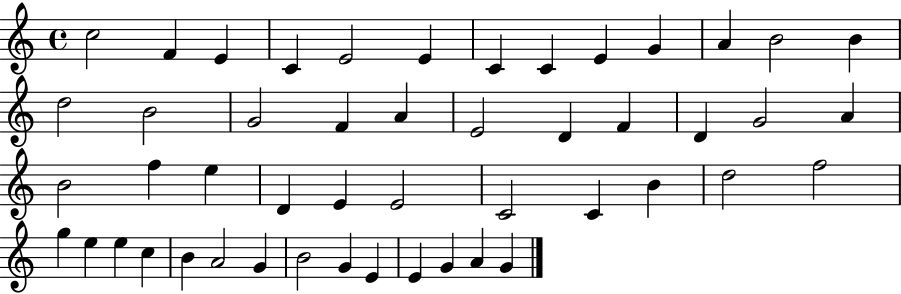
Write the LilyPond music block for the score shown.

{
  \clef treble
  \time 4/4
  \defaultTimeSignature
  \key c \major
  c''2 f'4 e'4 | c'4 e'2 e'4 | c'4 c'4 e'4 g'4 | a'4 b'2 b'4 | \break d''2 b'2 | g'2 f'4 a'4 | e'2 d'4 f'4 | d'4 g'2 a'4 | \break b'2 f''4 e''4 | d'4 e'4 e'2 | c'2 c'4 b'4 | d''2 f''2 | \break g''4 e''4 e''4 c''4 | b'4 a'2 g'4 | b'2 g'4 e'4 | e'4 g'4 a'4 g'4 | \break \bar "|."
}